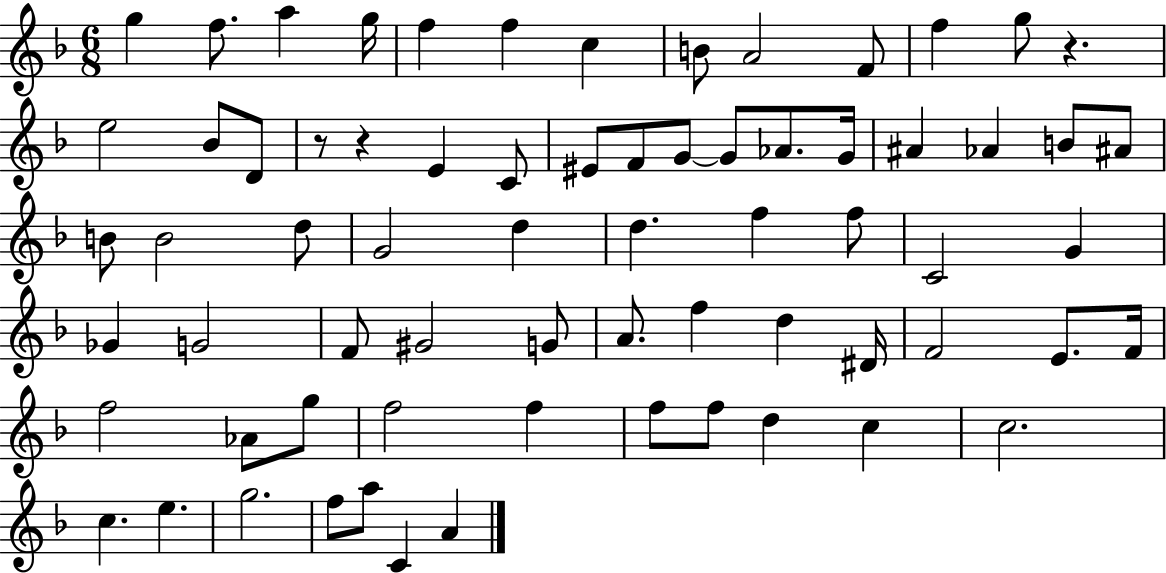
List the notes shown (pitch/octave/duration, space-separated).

G5/q F5/e. A5/q G5/s F5/q F5/q C5/q B4/e A4/h F4/e F5/q G5/e R/q. E5/h Bb4/e D4/e R/e R/q E4/q C4/e E#4/e F4/e G4/e G4/e Ab4/e. G4/s A#4/q Ab4/q B4/e A#4/e B4/e B4/h D5/e G4/h D5/q D5/q. F5/q F5/e C4/h G4/q Gb4/q G4/h F4/e G#4/h G4/e A4/e. F5/q D5/q D#4/s F4/h E4/e. F4/s F5/h Ab4/e G5/e F5/h F5/q F5/e F5/e D5/q C5/q C5/h. C5/q. E5/q. G5/h. F5/e A5/e C4/q A4/q